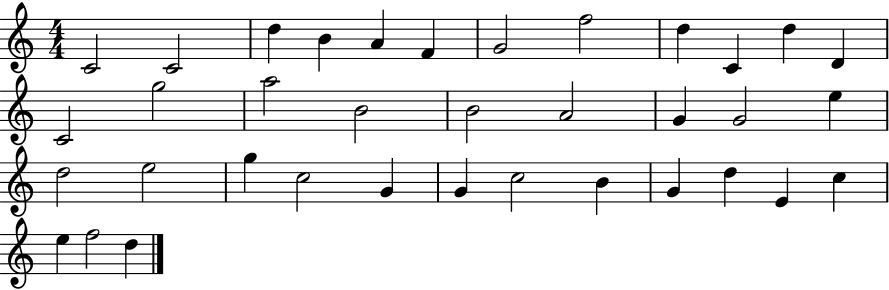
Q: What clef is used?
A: treble